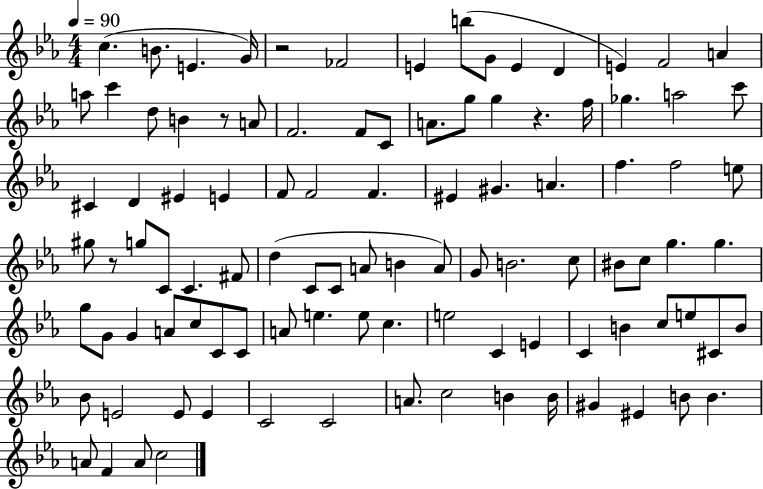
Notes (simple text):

C5/q. B4/e. E4/q. G4/s R/h Fb4/h E4/q B5/e G4/e E4/q D4/q E4/q F4/h A4/q A5/e C6/q D5/e B4/q R/e A4/e F4/h. F4/e C4/e A4/e. G5/e G5/q R/q. F5/s Gb5/q. A5/h C6/e C#4/q D4/q E#4/q E4/q F4/e F4/h F4/q. E#4/q G#4/q. A4/q. F5/q. F5/h E5/e G#5/e R/e G5/e C4/e C4/q. F#4/e D5/q C4/e C4/e A4/e B4/q A4/e G4/e B4/h. C5/e B#4/e C5/e G5/q. G5/q. G5/e G4/e G4/q A4/e C5/e C4/e C4/e A4/e E5/q. E5/e C5/q. E5/h C4/q E4/q C4/q B4/q C5/e E5/e C#4/e B4/e Bb4/e E4/h E4/e E4/q C4/h C4/h A4/e. C5/h B4/q B4/s G#4/q E#4/q B4/e B4/q. A4/e F4/q A4/e C5/h